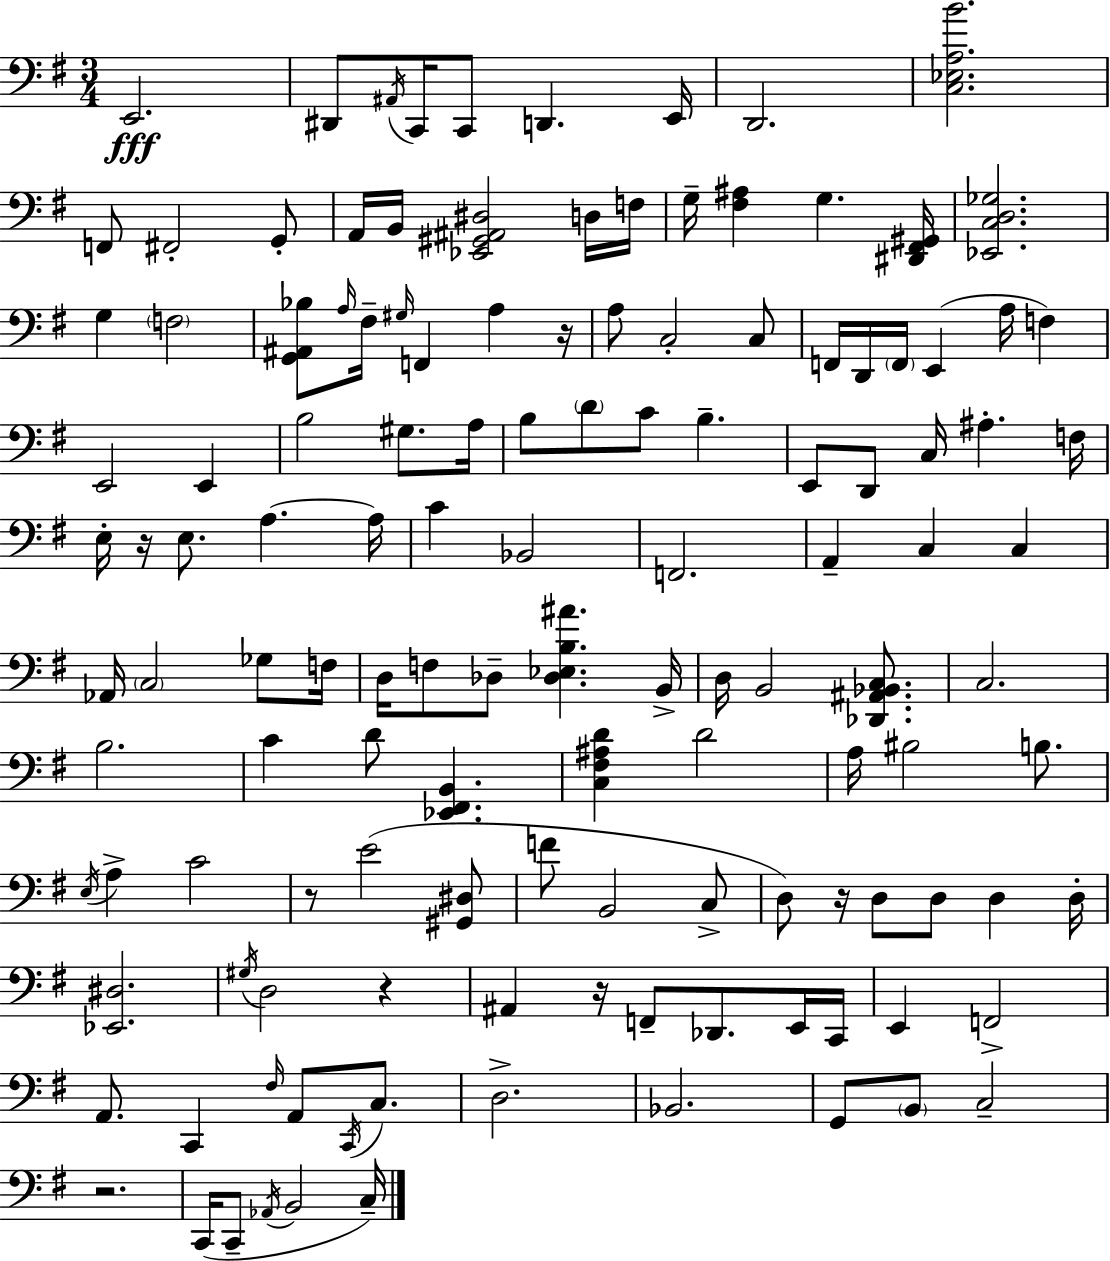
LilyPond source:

{
  \clef bass
  \numericTimeSignature
  \time 3/4
  \key g \major
  e,2.\fff | dis,8 \acciaccatura { ais,16 } c,16 c,8 d,4. e,16 | d,2. | <c ees a b'>2. | \break f,8 fis,2-. g,8-. | a,16 b,16 <ees, gis, ais, dis>2 d16 f16 | g16-- <fis ais>4 g4. <dis, fis, gis,>16 | <ees, c d ges>2. | \break g4 \parenthesize f2 | <g, ais, bes>8 \grace { a16 } fis16-- \grace { gis16 } f,4 a4 r16 | a8 c2-. c8 | f,16 d,16 \parenthesize f,16 e,4( a16 f4) | \break e,2 e,4 | b2 gis8. a16 | b8 \parenthesize d'8 c'8 b4.-- | e,8 d,8 c16 ais4.-. f16 | \break e16-. r16 e8. a4.~ a16 | c'4 bes,2 | f,2. | a,4-- c4 c4 | \break aes,16 \parenthesize c2 ges8 f16 | d16 f8 des8-- <des ees b ais'>4. b,16-> | d16 b,2 <des, ais, bes, c>8. | c2. | \break b2. | c'4 d'8 <ees, fis, b,>4. | <c fis ais d'>4 d'2 | a16 bis2 b8. | \break \acciaccatura { e16 } a4-> c'2 | r8 e'2( <gis, dis>8 | f'8 b,2 c8-> | d8) r16 d8 d8 d4 d16-. | \break <ees, dis>2. | \acciaccatura { gis16 } d2 r4 | ais,4 r16 f,8-- des,8. e,16 c,16 | e,4 f,2-> | \break a,8. c,4 \grace { fis16 } a,8 \acciaccatura { c,16 } c8. | d2.-> | bes,2. | g,8 \parenthesize b,8 c2-- | \break r2. | c,16( c,8-- \acciaccatura { aes,16 } b,2 c16--) | \bar "|."
}